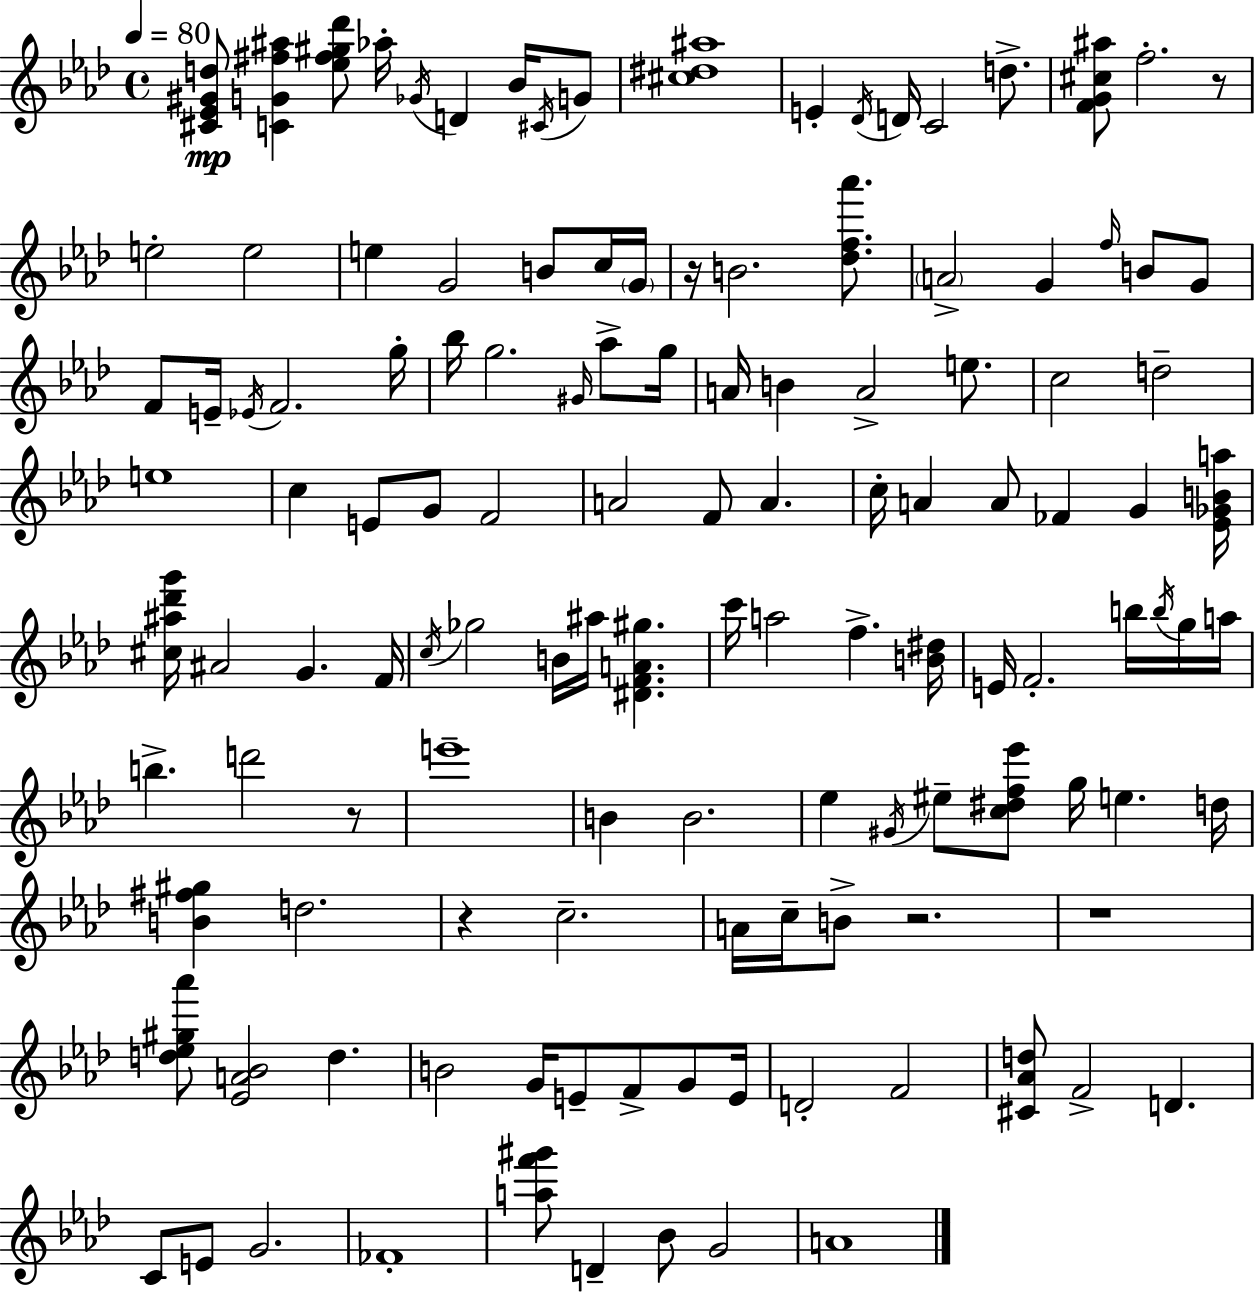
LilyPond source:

{
  \clef treble
  \time 4/4
  \defaultTimeSignature
  \key aes \major
  \tempo 4 = 80
  <cis' ees' gis' d''>8\mp <c' g' fis'' ais''>4 <ees'' fis'' gis'' des'''>8 aes''16-. \acciaccatura { ges'16 } d'4 bes'16 \acciaccatura { cis'16 } g'8 | <cis'' dis'' ais''>1 | e'4-. \acciaccatura { des'16 } d'16 c'2 d''8.-> | <f' g' cis'' ais''>8 f''2.-. r8 | \break e''2-. e''2 | e''4 g'2 b'8 c''16 \parenthesize g'16 | r16 b'2. <des'' f'' aes'''>8. | \parenthesize a'2-> g'4 \grace { f''16 } b'8 g'8 | \break f'8 e'16-- \acciaccatura { ees'16 } f'2. g''16-. | bes''16 g''2. \grace { gis'16 } aes''8-> g''16 | a'16 b'4 a'2-> e''8. | c''2 d''2-- | \break e''1 | c''4 e'8 g'8 f'2 | a'2 f'8 a'4. | c''16-. a'4 a'8 fes'4 g'4 <ees' ges' b' a''>16 | \break <cis'' ais'' des''' g'''>16 ais'2 g'4. f'16 | \acciaccatura { c''16 } ges''2 b'16 ais''16 <dis' f' a' gis''>4. | c'''16 a''2 f''4.-> <b' dis''>16 | e'16 f'2.-. b''16 \acciaccatura { b''16 } g''16 a''16 | \break b''4.-> d'''2 r8 | e'''1-- | b'4 b'2. | ees''4 \acciaccatura { gis'16 } eis''8-- <c'' dis'' f'' ees'''>8 g''16 e''4. d''16 | \break <b' fis'' gis''>4 d''2. | r4 c''2.-- | a'16 c''16-- b'8-> r2. | r1 | \break <d'' ees'' gis'' aes'''>8 <ees' a' bes'>2 d''4. | b'2 g'16 e'8-- f'8-> g'8 e'16 | d'2-. f'2 | <cis' aes' d''>8 f'2-> d'4. | \break c'8 e'8 g'2. | fes'1-. | <a'' f''' gis'''>8 d'4-- bes'8 g'2 | a'1 | \break \bar "|."
}